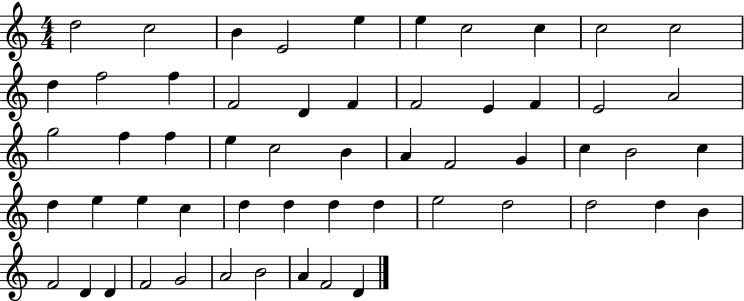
D5/h C5/h B4/q E4/h E5/q E5/q C5/h C5/q C5/h C5/h D5/q F5/h F5/q F4/h D4/q F4/q F4/h E4/q F4/q E4/h A4/h G5/h F5/q F5/q E5/q C5/h B4/q A4/q F4/h G4/q C5/q B4/h C5/q D5/q E5/q E5/q C5/q D5/q D5/q D5/q D5/q E5/h D5/h D5/h D5/q B4/q F4/h D4/q D4/q F4/h G4/h A4/h B4/h A4/q F4/h D4/q